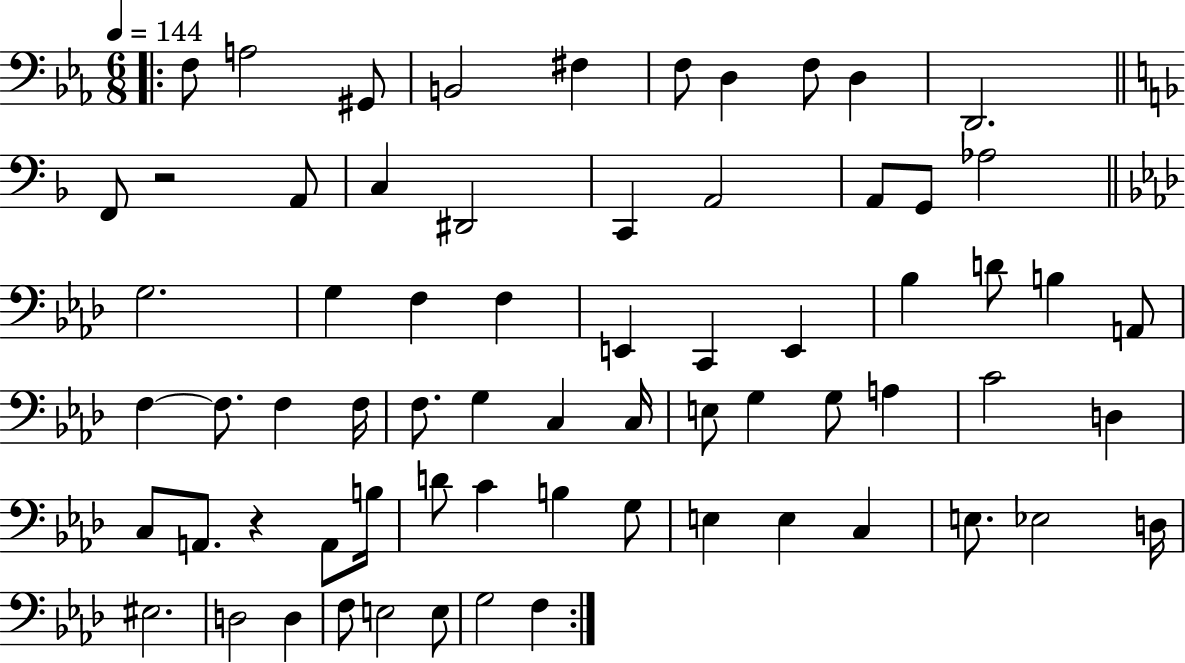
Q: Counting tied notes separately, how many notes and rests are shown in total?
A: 68